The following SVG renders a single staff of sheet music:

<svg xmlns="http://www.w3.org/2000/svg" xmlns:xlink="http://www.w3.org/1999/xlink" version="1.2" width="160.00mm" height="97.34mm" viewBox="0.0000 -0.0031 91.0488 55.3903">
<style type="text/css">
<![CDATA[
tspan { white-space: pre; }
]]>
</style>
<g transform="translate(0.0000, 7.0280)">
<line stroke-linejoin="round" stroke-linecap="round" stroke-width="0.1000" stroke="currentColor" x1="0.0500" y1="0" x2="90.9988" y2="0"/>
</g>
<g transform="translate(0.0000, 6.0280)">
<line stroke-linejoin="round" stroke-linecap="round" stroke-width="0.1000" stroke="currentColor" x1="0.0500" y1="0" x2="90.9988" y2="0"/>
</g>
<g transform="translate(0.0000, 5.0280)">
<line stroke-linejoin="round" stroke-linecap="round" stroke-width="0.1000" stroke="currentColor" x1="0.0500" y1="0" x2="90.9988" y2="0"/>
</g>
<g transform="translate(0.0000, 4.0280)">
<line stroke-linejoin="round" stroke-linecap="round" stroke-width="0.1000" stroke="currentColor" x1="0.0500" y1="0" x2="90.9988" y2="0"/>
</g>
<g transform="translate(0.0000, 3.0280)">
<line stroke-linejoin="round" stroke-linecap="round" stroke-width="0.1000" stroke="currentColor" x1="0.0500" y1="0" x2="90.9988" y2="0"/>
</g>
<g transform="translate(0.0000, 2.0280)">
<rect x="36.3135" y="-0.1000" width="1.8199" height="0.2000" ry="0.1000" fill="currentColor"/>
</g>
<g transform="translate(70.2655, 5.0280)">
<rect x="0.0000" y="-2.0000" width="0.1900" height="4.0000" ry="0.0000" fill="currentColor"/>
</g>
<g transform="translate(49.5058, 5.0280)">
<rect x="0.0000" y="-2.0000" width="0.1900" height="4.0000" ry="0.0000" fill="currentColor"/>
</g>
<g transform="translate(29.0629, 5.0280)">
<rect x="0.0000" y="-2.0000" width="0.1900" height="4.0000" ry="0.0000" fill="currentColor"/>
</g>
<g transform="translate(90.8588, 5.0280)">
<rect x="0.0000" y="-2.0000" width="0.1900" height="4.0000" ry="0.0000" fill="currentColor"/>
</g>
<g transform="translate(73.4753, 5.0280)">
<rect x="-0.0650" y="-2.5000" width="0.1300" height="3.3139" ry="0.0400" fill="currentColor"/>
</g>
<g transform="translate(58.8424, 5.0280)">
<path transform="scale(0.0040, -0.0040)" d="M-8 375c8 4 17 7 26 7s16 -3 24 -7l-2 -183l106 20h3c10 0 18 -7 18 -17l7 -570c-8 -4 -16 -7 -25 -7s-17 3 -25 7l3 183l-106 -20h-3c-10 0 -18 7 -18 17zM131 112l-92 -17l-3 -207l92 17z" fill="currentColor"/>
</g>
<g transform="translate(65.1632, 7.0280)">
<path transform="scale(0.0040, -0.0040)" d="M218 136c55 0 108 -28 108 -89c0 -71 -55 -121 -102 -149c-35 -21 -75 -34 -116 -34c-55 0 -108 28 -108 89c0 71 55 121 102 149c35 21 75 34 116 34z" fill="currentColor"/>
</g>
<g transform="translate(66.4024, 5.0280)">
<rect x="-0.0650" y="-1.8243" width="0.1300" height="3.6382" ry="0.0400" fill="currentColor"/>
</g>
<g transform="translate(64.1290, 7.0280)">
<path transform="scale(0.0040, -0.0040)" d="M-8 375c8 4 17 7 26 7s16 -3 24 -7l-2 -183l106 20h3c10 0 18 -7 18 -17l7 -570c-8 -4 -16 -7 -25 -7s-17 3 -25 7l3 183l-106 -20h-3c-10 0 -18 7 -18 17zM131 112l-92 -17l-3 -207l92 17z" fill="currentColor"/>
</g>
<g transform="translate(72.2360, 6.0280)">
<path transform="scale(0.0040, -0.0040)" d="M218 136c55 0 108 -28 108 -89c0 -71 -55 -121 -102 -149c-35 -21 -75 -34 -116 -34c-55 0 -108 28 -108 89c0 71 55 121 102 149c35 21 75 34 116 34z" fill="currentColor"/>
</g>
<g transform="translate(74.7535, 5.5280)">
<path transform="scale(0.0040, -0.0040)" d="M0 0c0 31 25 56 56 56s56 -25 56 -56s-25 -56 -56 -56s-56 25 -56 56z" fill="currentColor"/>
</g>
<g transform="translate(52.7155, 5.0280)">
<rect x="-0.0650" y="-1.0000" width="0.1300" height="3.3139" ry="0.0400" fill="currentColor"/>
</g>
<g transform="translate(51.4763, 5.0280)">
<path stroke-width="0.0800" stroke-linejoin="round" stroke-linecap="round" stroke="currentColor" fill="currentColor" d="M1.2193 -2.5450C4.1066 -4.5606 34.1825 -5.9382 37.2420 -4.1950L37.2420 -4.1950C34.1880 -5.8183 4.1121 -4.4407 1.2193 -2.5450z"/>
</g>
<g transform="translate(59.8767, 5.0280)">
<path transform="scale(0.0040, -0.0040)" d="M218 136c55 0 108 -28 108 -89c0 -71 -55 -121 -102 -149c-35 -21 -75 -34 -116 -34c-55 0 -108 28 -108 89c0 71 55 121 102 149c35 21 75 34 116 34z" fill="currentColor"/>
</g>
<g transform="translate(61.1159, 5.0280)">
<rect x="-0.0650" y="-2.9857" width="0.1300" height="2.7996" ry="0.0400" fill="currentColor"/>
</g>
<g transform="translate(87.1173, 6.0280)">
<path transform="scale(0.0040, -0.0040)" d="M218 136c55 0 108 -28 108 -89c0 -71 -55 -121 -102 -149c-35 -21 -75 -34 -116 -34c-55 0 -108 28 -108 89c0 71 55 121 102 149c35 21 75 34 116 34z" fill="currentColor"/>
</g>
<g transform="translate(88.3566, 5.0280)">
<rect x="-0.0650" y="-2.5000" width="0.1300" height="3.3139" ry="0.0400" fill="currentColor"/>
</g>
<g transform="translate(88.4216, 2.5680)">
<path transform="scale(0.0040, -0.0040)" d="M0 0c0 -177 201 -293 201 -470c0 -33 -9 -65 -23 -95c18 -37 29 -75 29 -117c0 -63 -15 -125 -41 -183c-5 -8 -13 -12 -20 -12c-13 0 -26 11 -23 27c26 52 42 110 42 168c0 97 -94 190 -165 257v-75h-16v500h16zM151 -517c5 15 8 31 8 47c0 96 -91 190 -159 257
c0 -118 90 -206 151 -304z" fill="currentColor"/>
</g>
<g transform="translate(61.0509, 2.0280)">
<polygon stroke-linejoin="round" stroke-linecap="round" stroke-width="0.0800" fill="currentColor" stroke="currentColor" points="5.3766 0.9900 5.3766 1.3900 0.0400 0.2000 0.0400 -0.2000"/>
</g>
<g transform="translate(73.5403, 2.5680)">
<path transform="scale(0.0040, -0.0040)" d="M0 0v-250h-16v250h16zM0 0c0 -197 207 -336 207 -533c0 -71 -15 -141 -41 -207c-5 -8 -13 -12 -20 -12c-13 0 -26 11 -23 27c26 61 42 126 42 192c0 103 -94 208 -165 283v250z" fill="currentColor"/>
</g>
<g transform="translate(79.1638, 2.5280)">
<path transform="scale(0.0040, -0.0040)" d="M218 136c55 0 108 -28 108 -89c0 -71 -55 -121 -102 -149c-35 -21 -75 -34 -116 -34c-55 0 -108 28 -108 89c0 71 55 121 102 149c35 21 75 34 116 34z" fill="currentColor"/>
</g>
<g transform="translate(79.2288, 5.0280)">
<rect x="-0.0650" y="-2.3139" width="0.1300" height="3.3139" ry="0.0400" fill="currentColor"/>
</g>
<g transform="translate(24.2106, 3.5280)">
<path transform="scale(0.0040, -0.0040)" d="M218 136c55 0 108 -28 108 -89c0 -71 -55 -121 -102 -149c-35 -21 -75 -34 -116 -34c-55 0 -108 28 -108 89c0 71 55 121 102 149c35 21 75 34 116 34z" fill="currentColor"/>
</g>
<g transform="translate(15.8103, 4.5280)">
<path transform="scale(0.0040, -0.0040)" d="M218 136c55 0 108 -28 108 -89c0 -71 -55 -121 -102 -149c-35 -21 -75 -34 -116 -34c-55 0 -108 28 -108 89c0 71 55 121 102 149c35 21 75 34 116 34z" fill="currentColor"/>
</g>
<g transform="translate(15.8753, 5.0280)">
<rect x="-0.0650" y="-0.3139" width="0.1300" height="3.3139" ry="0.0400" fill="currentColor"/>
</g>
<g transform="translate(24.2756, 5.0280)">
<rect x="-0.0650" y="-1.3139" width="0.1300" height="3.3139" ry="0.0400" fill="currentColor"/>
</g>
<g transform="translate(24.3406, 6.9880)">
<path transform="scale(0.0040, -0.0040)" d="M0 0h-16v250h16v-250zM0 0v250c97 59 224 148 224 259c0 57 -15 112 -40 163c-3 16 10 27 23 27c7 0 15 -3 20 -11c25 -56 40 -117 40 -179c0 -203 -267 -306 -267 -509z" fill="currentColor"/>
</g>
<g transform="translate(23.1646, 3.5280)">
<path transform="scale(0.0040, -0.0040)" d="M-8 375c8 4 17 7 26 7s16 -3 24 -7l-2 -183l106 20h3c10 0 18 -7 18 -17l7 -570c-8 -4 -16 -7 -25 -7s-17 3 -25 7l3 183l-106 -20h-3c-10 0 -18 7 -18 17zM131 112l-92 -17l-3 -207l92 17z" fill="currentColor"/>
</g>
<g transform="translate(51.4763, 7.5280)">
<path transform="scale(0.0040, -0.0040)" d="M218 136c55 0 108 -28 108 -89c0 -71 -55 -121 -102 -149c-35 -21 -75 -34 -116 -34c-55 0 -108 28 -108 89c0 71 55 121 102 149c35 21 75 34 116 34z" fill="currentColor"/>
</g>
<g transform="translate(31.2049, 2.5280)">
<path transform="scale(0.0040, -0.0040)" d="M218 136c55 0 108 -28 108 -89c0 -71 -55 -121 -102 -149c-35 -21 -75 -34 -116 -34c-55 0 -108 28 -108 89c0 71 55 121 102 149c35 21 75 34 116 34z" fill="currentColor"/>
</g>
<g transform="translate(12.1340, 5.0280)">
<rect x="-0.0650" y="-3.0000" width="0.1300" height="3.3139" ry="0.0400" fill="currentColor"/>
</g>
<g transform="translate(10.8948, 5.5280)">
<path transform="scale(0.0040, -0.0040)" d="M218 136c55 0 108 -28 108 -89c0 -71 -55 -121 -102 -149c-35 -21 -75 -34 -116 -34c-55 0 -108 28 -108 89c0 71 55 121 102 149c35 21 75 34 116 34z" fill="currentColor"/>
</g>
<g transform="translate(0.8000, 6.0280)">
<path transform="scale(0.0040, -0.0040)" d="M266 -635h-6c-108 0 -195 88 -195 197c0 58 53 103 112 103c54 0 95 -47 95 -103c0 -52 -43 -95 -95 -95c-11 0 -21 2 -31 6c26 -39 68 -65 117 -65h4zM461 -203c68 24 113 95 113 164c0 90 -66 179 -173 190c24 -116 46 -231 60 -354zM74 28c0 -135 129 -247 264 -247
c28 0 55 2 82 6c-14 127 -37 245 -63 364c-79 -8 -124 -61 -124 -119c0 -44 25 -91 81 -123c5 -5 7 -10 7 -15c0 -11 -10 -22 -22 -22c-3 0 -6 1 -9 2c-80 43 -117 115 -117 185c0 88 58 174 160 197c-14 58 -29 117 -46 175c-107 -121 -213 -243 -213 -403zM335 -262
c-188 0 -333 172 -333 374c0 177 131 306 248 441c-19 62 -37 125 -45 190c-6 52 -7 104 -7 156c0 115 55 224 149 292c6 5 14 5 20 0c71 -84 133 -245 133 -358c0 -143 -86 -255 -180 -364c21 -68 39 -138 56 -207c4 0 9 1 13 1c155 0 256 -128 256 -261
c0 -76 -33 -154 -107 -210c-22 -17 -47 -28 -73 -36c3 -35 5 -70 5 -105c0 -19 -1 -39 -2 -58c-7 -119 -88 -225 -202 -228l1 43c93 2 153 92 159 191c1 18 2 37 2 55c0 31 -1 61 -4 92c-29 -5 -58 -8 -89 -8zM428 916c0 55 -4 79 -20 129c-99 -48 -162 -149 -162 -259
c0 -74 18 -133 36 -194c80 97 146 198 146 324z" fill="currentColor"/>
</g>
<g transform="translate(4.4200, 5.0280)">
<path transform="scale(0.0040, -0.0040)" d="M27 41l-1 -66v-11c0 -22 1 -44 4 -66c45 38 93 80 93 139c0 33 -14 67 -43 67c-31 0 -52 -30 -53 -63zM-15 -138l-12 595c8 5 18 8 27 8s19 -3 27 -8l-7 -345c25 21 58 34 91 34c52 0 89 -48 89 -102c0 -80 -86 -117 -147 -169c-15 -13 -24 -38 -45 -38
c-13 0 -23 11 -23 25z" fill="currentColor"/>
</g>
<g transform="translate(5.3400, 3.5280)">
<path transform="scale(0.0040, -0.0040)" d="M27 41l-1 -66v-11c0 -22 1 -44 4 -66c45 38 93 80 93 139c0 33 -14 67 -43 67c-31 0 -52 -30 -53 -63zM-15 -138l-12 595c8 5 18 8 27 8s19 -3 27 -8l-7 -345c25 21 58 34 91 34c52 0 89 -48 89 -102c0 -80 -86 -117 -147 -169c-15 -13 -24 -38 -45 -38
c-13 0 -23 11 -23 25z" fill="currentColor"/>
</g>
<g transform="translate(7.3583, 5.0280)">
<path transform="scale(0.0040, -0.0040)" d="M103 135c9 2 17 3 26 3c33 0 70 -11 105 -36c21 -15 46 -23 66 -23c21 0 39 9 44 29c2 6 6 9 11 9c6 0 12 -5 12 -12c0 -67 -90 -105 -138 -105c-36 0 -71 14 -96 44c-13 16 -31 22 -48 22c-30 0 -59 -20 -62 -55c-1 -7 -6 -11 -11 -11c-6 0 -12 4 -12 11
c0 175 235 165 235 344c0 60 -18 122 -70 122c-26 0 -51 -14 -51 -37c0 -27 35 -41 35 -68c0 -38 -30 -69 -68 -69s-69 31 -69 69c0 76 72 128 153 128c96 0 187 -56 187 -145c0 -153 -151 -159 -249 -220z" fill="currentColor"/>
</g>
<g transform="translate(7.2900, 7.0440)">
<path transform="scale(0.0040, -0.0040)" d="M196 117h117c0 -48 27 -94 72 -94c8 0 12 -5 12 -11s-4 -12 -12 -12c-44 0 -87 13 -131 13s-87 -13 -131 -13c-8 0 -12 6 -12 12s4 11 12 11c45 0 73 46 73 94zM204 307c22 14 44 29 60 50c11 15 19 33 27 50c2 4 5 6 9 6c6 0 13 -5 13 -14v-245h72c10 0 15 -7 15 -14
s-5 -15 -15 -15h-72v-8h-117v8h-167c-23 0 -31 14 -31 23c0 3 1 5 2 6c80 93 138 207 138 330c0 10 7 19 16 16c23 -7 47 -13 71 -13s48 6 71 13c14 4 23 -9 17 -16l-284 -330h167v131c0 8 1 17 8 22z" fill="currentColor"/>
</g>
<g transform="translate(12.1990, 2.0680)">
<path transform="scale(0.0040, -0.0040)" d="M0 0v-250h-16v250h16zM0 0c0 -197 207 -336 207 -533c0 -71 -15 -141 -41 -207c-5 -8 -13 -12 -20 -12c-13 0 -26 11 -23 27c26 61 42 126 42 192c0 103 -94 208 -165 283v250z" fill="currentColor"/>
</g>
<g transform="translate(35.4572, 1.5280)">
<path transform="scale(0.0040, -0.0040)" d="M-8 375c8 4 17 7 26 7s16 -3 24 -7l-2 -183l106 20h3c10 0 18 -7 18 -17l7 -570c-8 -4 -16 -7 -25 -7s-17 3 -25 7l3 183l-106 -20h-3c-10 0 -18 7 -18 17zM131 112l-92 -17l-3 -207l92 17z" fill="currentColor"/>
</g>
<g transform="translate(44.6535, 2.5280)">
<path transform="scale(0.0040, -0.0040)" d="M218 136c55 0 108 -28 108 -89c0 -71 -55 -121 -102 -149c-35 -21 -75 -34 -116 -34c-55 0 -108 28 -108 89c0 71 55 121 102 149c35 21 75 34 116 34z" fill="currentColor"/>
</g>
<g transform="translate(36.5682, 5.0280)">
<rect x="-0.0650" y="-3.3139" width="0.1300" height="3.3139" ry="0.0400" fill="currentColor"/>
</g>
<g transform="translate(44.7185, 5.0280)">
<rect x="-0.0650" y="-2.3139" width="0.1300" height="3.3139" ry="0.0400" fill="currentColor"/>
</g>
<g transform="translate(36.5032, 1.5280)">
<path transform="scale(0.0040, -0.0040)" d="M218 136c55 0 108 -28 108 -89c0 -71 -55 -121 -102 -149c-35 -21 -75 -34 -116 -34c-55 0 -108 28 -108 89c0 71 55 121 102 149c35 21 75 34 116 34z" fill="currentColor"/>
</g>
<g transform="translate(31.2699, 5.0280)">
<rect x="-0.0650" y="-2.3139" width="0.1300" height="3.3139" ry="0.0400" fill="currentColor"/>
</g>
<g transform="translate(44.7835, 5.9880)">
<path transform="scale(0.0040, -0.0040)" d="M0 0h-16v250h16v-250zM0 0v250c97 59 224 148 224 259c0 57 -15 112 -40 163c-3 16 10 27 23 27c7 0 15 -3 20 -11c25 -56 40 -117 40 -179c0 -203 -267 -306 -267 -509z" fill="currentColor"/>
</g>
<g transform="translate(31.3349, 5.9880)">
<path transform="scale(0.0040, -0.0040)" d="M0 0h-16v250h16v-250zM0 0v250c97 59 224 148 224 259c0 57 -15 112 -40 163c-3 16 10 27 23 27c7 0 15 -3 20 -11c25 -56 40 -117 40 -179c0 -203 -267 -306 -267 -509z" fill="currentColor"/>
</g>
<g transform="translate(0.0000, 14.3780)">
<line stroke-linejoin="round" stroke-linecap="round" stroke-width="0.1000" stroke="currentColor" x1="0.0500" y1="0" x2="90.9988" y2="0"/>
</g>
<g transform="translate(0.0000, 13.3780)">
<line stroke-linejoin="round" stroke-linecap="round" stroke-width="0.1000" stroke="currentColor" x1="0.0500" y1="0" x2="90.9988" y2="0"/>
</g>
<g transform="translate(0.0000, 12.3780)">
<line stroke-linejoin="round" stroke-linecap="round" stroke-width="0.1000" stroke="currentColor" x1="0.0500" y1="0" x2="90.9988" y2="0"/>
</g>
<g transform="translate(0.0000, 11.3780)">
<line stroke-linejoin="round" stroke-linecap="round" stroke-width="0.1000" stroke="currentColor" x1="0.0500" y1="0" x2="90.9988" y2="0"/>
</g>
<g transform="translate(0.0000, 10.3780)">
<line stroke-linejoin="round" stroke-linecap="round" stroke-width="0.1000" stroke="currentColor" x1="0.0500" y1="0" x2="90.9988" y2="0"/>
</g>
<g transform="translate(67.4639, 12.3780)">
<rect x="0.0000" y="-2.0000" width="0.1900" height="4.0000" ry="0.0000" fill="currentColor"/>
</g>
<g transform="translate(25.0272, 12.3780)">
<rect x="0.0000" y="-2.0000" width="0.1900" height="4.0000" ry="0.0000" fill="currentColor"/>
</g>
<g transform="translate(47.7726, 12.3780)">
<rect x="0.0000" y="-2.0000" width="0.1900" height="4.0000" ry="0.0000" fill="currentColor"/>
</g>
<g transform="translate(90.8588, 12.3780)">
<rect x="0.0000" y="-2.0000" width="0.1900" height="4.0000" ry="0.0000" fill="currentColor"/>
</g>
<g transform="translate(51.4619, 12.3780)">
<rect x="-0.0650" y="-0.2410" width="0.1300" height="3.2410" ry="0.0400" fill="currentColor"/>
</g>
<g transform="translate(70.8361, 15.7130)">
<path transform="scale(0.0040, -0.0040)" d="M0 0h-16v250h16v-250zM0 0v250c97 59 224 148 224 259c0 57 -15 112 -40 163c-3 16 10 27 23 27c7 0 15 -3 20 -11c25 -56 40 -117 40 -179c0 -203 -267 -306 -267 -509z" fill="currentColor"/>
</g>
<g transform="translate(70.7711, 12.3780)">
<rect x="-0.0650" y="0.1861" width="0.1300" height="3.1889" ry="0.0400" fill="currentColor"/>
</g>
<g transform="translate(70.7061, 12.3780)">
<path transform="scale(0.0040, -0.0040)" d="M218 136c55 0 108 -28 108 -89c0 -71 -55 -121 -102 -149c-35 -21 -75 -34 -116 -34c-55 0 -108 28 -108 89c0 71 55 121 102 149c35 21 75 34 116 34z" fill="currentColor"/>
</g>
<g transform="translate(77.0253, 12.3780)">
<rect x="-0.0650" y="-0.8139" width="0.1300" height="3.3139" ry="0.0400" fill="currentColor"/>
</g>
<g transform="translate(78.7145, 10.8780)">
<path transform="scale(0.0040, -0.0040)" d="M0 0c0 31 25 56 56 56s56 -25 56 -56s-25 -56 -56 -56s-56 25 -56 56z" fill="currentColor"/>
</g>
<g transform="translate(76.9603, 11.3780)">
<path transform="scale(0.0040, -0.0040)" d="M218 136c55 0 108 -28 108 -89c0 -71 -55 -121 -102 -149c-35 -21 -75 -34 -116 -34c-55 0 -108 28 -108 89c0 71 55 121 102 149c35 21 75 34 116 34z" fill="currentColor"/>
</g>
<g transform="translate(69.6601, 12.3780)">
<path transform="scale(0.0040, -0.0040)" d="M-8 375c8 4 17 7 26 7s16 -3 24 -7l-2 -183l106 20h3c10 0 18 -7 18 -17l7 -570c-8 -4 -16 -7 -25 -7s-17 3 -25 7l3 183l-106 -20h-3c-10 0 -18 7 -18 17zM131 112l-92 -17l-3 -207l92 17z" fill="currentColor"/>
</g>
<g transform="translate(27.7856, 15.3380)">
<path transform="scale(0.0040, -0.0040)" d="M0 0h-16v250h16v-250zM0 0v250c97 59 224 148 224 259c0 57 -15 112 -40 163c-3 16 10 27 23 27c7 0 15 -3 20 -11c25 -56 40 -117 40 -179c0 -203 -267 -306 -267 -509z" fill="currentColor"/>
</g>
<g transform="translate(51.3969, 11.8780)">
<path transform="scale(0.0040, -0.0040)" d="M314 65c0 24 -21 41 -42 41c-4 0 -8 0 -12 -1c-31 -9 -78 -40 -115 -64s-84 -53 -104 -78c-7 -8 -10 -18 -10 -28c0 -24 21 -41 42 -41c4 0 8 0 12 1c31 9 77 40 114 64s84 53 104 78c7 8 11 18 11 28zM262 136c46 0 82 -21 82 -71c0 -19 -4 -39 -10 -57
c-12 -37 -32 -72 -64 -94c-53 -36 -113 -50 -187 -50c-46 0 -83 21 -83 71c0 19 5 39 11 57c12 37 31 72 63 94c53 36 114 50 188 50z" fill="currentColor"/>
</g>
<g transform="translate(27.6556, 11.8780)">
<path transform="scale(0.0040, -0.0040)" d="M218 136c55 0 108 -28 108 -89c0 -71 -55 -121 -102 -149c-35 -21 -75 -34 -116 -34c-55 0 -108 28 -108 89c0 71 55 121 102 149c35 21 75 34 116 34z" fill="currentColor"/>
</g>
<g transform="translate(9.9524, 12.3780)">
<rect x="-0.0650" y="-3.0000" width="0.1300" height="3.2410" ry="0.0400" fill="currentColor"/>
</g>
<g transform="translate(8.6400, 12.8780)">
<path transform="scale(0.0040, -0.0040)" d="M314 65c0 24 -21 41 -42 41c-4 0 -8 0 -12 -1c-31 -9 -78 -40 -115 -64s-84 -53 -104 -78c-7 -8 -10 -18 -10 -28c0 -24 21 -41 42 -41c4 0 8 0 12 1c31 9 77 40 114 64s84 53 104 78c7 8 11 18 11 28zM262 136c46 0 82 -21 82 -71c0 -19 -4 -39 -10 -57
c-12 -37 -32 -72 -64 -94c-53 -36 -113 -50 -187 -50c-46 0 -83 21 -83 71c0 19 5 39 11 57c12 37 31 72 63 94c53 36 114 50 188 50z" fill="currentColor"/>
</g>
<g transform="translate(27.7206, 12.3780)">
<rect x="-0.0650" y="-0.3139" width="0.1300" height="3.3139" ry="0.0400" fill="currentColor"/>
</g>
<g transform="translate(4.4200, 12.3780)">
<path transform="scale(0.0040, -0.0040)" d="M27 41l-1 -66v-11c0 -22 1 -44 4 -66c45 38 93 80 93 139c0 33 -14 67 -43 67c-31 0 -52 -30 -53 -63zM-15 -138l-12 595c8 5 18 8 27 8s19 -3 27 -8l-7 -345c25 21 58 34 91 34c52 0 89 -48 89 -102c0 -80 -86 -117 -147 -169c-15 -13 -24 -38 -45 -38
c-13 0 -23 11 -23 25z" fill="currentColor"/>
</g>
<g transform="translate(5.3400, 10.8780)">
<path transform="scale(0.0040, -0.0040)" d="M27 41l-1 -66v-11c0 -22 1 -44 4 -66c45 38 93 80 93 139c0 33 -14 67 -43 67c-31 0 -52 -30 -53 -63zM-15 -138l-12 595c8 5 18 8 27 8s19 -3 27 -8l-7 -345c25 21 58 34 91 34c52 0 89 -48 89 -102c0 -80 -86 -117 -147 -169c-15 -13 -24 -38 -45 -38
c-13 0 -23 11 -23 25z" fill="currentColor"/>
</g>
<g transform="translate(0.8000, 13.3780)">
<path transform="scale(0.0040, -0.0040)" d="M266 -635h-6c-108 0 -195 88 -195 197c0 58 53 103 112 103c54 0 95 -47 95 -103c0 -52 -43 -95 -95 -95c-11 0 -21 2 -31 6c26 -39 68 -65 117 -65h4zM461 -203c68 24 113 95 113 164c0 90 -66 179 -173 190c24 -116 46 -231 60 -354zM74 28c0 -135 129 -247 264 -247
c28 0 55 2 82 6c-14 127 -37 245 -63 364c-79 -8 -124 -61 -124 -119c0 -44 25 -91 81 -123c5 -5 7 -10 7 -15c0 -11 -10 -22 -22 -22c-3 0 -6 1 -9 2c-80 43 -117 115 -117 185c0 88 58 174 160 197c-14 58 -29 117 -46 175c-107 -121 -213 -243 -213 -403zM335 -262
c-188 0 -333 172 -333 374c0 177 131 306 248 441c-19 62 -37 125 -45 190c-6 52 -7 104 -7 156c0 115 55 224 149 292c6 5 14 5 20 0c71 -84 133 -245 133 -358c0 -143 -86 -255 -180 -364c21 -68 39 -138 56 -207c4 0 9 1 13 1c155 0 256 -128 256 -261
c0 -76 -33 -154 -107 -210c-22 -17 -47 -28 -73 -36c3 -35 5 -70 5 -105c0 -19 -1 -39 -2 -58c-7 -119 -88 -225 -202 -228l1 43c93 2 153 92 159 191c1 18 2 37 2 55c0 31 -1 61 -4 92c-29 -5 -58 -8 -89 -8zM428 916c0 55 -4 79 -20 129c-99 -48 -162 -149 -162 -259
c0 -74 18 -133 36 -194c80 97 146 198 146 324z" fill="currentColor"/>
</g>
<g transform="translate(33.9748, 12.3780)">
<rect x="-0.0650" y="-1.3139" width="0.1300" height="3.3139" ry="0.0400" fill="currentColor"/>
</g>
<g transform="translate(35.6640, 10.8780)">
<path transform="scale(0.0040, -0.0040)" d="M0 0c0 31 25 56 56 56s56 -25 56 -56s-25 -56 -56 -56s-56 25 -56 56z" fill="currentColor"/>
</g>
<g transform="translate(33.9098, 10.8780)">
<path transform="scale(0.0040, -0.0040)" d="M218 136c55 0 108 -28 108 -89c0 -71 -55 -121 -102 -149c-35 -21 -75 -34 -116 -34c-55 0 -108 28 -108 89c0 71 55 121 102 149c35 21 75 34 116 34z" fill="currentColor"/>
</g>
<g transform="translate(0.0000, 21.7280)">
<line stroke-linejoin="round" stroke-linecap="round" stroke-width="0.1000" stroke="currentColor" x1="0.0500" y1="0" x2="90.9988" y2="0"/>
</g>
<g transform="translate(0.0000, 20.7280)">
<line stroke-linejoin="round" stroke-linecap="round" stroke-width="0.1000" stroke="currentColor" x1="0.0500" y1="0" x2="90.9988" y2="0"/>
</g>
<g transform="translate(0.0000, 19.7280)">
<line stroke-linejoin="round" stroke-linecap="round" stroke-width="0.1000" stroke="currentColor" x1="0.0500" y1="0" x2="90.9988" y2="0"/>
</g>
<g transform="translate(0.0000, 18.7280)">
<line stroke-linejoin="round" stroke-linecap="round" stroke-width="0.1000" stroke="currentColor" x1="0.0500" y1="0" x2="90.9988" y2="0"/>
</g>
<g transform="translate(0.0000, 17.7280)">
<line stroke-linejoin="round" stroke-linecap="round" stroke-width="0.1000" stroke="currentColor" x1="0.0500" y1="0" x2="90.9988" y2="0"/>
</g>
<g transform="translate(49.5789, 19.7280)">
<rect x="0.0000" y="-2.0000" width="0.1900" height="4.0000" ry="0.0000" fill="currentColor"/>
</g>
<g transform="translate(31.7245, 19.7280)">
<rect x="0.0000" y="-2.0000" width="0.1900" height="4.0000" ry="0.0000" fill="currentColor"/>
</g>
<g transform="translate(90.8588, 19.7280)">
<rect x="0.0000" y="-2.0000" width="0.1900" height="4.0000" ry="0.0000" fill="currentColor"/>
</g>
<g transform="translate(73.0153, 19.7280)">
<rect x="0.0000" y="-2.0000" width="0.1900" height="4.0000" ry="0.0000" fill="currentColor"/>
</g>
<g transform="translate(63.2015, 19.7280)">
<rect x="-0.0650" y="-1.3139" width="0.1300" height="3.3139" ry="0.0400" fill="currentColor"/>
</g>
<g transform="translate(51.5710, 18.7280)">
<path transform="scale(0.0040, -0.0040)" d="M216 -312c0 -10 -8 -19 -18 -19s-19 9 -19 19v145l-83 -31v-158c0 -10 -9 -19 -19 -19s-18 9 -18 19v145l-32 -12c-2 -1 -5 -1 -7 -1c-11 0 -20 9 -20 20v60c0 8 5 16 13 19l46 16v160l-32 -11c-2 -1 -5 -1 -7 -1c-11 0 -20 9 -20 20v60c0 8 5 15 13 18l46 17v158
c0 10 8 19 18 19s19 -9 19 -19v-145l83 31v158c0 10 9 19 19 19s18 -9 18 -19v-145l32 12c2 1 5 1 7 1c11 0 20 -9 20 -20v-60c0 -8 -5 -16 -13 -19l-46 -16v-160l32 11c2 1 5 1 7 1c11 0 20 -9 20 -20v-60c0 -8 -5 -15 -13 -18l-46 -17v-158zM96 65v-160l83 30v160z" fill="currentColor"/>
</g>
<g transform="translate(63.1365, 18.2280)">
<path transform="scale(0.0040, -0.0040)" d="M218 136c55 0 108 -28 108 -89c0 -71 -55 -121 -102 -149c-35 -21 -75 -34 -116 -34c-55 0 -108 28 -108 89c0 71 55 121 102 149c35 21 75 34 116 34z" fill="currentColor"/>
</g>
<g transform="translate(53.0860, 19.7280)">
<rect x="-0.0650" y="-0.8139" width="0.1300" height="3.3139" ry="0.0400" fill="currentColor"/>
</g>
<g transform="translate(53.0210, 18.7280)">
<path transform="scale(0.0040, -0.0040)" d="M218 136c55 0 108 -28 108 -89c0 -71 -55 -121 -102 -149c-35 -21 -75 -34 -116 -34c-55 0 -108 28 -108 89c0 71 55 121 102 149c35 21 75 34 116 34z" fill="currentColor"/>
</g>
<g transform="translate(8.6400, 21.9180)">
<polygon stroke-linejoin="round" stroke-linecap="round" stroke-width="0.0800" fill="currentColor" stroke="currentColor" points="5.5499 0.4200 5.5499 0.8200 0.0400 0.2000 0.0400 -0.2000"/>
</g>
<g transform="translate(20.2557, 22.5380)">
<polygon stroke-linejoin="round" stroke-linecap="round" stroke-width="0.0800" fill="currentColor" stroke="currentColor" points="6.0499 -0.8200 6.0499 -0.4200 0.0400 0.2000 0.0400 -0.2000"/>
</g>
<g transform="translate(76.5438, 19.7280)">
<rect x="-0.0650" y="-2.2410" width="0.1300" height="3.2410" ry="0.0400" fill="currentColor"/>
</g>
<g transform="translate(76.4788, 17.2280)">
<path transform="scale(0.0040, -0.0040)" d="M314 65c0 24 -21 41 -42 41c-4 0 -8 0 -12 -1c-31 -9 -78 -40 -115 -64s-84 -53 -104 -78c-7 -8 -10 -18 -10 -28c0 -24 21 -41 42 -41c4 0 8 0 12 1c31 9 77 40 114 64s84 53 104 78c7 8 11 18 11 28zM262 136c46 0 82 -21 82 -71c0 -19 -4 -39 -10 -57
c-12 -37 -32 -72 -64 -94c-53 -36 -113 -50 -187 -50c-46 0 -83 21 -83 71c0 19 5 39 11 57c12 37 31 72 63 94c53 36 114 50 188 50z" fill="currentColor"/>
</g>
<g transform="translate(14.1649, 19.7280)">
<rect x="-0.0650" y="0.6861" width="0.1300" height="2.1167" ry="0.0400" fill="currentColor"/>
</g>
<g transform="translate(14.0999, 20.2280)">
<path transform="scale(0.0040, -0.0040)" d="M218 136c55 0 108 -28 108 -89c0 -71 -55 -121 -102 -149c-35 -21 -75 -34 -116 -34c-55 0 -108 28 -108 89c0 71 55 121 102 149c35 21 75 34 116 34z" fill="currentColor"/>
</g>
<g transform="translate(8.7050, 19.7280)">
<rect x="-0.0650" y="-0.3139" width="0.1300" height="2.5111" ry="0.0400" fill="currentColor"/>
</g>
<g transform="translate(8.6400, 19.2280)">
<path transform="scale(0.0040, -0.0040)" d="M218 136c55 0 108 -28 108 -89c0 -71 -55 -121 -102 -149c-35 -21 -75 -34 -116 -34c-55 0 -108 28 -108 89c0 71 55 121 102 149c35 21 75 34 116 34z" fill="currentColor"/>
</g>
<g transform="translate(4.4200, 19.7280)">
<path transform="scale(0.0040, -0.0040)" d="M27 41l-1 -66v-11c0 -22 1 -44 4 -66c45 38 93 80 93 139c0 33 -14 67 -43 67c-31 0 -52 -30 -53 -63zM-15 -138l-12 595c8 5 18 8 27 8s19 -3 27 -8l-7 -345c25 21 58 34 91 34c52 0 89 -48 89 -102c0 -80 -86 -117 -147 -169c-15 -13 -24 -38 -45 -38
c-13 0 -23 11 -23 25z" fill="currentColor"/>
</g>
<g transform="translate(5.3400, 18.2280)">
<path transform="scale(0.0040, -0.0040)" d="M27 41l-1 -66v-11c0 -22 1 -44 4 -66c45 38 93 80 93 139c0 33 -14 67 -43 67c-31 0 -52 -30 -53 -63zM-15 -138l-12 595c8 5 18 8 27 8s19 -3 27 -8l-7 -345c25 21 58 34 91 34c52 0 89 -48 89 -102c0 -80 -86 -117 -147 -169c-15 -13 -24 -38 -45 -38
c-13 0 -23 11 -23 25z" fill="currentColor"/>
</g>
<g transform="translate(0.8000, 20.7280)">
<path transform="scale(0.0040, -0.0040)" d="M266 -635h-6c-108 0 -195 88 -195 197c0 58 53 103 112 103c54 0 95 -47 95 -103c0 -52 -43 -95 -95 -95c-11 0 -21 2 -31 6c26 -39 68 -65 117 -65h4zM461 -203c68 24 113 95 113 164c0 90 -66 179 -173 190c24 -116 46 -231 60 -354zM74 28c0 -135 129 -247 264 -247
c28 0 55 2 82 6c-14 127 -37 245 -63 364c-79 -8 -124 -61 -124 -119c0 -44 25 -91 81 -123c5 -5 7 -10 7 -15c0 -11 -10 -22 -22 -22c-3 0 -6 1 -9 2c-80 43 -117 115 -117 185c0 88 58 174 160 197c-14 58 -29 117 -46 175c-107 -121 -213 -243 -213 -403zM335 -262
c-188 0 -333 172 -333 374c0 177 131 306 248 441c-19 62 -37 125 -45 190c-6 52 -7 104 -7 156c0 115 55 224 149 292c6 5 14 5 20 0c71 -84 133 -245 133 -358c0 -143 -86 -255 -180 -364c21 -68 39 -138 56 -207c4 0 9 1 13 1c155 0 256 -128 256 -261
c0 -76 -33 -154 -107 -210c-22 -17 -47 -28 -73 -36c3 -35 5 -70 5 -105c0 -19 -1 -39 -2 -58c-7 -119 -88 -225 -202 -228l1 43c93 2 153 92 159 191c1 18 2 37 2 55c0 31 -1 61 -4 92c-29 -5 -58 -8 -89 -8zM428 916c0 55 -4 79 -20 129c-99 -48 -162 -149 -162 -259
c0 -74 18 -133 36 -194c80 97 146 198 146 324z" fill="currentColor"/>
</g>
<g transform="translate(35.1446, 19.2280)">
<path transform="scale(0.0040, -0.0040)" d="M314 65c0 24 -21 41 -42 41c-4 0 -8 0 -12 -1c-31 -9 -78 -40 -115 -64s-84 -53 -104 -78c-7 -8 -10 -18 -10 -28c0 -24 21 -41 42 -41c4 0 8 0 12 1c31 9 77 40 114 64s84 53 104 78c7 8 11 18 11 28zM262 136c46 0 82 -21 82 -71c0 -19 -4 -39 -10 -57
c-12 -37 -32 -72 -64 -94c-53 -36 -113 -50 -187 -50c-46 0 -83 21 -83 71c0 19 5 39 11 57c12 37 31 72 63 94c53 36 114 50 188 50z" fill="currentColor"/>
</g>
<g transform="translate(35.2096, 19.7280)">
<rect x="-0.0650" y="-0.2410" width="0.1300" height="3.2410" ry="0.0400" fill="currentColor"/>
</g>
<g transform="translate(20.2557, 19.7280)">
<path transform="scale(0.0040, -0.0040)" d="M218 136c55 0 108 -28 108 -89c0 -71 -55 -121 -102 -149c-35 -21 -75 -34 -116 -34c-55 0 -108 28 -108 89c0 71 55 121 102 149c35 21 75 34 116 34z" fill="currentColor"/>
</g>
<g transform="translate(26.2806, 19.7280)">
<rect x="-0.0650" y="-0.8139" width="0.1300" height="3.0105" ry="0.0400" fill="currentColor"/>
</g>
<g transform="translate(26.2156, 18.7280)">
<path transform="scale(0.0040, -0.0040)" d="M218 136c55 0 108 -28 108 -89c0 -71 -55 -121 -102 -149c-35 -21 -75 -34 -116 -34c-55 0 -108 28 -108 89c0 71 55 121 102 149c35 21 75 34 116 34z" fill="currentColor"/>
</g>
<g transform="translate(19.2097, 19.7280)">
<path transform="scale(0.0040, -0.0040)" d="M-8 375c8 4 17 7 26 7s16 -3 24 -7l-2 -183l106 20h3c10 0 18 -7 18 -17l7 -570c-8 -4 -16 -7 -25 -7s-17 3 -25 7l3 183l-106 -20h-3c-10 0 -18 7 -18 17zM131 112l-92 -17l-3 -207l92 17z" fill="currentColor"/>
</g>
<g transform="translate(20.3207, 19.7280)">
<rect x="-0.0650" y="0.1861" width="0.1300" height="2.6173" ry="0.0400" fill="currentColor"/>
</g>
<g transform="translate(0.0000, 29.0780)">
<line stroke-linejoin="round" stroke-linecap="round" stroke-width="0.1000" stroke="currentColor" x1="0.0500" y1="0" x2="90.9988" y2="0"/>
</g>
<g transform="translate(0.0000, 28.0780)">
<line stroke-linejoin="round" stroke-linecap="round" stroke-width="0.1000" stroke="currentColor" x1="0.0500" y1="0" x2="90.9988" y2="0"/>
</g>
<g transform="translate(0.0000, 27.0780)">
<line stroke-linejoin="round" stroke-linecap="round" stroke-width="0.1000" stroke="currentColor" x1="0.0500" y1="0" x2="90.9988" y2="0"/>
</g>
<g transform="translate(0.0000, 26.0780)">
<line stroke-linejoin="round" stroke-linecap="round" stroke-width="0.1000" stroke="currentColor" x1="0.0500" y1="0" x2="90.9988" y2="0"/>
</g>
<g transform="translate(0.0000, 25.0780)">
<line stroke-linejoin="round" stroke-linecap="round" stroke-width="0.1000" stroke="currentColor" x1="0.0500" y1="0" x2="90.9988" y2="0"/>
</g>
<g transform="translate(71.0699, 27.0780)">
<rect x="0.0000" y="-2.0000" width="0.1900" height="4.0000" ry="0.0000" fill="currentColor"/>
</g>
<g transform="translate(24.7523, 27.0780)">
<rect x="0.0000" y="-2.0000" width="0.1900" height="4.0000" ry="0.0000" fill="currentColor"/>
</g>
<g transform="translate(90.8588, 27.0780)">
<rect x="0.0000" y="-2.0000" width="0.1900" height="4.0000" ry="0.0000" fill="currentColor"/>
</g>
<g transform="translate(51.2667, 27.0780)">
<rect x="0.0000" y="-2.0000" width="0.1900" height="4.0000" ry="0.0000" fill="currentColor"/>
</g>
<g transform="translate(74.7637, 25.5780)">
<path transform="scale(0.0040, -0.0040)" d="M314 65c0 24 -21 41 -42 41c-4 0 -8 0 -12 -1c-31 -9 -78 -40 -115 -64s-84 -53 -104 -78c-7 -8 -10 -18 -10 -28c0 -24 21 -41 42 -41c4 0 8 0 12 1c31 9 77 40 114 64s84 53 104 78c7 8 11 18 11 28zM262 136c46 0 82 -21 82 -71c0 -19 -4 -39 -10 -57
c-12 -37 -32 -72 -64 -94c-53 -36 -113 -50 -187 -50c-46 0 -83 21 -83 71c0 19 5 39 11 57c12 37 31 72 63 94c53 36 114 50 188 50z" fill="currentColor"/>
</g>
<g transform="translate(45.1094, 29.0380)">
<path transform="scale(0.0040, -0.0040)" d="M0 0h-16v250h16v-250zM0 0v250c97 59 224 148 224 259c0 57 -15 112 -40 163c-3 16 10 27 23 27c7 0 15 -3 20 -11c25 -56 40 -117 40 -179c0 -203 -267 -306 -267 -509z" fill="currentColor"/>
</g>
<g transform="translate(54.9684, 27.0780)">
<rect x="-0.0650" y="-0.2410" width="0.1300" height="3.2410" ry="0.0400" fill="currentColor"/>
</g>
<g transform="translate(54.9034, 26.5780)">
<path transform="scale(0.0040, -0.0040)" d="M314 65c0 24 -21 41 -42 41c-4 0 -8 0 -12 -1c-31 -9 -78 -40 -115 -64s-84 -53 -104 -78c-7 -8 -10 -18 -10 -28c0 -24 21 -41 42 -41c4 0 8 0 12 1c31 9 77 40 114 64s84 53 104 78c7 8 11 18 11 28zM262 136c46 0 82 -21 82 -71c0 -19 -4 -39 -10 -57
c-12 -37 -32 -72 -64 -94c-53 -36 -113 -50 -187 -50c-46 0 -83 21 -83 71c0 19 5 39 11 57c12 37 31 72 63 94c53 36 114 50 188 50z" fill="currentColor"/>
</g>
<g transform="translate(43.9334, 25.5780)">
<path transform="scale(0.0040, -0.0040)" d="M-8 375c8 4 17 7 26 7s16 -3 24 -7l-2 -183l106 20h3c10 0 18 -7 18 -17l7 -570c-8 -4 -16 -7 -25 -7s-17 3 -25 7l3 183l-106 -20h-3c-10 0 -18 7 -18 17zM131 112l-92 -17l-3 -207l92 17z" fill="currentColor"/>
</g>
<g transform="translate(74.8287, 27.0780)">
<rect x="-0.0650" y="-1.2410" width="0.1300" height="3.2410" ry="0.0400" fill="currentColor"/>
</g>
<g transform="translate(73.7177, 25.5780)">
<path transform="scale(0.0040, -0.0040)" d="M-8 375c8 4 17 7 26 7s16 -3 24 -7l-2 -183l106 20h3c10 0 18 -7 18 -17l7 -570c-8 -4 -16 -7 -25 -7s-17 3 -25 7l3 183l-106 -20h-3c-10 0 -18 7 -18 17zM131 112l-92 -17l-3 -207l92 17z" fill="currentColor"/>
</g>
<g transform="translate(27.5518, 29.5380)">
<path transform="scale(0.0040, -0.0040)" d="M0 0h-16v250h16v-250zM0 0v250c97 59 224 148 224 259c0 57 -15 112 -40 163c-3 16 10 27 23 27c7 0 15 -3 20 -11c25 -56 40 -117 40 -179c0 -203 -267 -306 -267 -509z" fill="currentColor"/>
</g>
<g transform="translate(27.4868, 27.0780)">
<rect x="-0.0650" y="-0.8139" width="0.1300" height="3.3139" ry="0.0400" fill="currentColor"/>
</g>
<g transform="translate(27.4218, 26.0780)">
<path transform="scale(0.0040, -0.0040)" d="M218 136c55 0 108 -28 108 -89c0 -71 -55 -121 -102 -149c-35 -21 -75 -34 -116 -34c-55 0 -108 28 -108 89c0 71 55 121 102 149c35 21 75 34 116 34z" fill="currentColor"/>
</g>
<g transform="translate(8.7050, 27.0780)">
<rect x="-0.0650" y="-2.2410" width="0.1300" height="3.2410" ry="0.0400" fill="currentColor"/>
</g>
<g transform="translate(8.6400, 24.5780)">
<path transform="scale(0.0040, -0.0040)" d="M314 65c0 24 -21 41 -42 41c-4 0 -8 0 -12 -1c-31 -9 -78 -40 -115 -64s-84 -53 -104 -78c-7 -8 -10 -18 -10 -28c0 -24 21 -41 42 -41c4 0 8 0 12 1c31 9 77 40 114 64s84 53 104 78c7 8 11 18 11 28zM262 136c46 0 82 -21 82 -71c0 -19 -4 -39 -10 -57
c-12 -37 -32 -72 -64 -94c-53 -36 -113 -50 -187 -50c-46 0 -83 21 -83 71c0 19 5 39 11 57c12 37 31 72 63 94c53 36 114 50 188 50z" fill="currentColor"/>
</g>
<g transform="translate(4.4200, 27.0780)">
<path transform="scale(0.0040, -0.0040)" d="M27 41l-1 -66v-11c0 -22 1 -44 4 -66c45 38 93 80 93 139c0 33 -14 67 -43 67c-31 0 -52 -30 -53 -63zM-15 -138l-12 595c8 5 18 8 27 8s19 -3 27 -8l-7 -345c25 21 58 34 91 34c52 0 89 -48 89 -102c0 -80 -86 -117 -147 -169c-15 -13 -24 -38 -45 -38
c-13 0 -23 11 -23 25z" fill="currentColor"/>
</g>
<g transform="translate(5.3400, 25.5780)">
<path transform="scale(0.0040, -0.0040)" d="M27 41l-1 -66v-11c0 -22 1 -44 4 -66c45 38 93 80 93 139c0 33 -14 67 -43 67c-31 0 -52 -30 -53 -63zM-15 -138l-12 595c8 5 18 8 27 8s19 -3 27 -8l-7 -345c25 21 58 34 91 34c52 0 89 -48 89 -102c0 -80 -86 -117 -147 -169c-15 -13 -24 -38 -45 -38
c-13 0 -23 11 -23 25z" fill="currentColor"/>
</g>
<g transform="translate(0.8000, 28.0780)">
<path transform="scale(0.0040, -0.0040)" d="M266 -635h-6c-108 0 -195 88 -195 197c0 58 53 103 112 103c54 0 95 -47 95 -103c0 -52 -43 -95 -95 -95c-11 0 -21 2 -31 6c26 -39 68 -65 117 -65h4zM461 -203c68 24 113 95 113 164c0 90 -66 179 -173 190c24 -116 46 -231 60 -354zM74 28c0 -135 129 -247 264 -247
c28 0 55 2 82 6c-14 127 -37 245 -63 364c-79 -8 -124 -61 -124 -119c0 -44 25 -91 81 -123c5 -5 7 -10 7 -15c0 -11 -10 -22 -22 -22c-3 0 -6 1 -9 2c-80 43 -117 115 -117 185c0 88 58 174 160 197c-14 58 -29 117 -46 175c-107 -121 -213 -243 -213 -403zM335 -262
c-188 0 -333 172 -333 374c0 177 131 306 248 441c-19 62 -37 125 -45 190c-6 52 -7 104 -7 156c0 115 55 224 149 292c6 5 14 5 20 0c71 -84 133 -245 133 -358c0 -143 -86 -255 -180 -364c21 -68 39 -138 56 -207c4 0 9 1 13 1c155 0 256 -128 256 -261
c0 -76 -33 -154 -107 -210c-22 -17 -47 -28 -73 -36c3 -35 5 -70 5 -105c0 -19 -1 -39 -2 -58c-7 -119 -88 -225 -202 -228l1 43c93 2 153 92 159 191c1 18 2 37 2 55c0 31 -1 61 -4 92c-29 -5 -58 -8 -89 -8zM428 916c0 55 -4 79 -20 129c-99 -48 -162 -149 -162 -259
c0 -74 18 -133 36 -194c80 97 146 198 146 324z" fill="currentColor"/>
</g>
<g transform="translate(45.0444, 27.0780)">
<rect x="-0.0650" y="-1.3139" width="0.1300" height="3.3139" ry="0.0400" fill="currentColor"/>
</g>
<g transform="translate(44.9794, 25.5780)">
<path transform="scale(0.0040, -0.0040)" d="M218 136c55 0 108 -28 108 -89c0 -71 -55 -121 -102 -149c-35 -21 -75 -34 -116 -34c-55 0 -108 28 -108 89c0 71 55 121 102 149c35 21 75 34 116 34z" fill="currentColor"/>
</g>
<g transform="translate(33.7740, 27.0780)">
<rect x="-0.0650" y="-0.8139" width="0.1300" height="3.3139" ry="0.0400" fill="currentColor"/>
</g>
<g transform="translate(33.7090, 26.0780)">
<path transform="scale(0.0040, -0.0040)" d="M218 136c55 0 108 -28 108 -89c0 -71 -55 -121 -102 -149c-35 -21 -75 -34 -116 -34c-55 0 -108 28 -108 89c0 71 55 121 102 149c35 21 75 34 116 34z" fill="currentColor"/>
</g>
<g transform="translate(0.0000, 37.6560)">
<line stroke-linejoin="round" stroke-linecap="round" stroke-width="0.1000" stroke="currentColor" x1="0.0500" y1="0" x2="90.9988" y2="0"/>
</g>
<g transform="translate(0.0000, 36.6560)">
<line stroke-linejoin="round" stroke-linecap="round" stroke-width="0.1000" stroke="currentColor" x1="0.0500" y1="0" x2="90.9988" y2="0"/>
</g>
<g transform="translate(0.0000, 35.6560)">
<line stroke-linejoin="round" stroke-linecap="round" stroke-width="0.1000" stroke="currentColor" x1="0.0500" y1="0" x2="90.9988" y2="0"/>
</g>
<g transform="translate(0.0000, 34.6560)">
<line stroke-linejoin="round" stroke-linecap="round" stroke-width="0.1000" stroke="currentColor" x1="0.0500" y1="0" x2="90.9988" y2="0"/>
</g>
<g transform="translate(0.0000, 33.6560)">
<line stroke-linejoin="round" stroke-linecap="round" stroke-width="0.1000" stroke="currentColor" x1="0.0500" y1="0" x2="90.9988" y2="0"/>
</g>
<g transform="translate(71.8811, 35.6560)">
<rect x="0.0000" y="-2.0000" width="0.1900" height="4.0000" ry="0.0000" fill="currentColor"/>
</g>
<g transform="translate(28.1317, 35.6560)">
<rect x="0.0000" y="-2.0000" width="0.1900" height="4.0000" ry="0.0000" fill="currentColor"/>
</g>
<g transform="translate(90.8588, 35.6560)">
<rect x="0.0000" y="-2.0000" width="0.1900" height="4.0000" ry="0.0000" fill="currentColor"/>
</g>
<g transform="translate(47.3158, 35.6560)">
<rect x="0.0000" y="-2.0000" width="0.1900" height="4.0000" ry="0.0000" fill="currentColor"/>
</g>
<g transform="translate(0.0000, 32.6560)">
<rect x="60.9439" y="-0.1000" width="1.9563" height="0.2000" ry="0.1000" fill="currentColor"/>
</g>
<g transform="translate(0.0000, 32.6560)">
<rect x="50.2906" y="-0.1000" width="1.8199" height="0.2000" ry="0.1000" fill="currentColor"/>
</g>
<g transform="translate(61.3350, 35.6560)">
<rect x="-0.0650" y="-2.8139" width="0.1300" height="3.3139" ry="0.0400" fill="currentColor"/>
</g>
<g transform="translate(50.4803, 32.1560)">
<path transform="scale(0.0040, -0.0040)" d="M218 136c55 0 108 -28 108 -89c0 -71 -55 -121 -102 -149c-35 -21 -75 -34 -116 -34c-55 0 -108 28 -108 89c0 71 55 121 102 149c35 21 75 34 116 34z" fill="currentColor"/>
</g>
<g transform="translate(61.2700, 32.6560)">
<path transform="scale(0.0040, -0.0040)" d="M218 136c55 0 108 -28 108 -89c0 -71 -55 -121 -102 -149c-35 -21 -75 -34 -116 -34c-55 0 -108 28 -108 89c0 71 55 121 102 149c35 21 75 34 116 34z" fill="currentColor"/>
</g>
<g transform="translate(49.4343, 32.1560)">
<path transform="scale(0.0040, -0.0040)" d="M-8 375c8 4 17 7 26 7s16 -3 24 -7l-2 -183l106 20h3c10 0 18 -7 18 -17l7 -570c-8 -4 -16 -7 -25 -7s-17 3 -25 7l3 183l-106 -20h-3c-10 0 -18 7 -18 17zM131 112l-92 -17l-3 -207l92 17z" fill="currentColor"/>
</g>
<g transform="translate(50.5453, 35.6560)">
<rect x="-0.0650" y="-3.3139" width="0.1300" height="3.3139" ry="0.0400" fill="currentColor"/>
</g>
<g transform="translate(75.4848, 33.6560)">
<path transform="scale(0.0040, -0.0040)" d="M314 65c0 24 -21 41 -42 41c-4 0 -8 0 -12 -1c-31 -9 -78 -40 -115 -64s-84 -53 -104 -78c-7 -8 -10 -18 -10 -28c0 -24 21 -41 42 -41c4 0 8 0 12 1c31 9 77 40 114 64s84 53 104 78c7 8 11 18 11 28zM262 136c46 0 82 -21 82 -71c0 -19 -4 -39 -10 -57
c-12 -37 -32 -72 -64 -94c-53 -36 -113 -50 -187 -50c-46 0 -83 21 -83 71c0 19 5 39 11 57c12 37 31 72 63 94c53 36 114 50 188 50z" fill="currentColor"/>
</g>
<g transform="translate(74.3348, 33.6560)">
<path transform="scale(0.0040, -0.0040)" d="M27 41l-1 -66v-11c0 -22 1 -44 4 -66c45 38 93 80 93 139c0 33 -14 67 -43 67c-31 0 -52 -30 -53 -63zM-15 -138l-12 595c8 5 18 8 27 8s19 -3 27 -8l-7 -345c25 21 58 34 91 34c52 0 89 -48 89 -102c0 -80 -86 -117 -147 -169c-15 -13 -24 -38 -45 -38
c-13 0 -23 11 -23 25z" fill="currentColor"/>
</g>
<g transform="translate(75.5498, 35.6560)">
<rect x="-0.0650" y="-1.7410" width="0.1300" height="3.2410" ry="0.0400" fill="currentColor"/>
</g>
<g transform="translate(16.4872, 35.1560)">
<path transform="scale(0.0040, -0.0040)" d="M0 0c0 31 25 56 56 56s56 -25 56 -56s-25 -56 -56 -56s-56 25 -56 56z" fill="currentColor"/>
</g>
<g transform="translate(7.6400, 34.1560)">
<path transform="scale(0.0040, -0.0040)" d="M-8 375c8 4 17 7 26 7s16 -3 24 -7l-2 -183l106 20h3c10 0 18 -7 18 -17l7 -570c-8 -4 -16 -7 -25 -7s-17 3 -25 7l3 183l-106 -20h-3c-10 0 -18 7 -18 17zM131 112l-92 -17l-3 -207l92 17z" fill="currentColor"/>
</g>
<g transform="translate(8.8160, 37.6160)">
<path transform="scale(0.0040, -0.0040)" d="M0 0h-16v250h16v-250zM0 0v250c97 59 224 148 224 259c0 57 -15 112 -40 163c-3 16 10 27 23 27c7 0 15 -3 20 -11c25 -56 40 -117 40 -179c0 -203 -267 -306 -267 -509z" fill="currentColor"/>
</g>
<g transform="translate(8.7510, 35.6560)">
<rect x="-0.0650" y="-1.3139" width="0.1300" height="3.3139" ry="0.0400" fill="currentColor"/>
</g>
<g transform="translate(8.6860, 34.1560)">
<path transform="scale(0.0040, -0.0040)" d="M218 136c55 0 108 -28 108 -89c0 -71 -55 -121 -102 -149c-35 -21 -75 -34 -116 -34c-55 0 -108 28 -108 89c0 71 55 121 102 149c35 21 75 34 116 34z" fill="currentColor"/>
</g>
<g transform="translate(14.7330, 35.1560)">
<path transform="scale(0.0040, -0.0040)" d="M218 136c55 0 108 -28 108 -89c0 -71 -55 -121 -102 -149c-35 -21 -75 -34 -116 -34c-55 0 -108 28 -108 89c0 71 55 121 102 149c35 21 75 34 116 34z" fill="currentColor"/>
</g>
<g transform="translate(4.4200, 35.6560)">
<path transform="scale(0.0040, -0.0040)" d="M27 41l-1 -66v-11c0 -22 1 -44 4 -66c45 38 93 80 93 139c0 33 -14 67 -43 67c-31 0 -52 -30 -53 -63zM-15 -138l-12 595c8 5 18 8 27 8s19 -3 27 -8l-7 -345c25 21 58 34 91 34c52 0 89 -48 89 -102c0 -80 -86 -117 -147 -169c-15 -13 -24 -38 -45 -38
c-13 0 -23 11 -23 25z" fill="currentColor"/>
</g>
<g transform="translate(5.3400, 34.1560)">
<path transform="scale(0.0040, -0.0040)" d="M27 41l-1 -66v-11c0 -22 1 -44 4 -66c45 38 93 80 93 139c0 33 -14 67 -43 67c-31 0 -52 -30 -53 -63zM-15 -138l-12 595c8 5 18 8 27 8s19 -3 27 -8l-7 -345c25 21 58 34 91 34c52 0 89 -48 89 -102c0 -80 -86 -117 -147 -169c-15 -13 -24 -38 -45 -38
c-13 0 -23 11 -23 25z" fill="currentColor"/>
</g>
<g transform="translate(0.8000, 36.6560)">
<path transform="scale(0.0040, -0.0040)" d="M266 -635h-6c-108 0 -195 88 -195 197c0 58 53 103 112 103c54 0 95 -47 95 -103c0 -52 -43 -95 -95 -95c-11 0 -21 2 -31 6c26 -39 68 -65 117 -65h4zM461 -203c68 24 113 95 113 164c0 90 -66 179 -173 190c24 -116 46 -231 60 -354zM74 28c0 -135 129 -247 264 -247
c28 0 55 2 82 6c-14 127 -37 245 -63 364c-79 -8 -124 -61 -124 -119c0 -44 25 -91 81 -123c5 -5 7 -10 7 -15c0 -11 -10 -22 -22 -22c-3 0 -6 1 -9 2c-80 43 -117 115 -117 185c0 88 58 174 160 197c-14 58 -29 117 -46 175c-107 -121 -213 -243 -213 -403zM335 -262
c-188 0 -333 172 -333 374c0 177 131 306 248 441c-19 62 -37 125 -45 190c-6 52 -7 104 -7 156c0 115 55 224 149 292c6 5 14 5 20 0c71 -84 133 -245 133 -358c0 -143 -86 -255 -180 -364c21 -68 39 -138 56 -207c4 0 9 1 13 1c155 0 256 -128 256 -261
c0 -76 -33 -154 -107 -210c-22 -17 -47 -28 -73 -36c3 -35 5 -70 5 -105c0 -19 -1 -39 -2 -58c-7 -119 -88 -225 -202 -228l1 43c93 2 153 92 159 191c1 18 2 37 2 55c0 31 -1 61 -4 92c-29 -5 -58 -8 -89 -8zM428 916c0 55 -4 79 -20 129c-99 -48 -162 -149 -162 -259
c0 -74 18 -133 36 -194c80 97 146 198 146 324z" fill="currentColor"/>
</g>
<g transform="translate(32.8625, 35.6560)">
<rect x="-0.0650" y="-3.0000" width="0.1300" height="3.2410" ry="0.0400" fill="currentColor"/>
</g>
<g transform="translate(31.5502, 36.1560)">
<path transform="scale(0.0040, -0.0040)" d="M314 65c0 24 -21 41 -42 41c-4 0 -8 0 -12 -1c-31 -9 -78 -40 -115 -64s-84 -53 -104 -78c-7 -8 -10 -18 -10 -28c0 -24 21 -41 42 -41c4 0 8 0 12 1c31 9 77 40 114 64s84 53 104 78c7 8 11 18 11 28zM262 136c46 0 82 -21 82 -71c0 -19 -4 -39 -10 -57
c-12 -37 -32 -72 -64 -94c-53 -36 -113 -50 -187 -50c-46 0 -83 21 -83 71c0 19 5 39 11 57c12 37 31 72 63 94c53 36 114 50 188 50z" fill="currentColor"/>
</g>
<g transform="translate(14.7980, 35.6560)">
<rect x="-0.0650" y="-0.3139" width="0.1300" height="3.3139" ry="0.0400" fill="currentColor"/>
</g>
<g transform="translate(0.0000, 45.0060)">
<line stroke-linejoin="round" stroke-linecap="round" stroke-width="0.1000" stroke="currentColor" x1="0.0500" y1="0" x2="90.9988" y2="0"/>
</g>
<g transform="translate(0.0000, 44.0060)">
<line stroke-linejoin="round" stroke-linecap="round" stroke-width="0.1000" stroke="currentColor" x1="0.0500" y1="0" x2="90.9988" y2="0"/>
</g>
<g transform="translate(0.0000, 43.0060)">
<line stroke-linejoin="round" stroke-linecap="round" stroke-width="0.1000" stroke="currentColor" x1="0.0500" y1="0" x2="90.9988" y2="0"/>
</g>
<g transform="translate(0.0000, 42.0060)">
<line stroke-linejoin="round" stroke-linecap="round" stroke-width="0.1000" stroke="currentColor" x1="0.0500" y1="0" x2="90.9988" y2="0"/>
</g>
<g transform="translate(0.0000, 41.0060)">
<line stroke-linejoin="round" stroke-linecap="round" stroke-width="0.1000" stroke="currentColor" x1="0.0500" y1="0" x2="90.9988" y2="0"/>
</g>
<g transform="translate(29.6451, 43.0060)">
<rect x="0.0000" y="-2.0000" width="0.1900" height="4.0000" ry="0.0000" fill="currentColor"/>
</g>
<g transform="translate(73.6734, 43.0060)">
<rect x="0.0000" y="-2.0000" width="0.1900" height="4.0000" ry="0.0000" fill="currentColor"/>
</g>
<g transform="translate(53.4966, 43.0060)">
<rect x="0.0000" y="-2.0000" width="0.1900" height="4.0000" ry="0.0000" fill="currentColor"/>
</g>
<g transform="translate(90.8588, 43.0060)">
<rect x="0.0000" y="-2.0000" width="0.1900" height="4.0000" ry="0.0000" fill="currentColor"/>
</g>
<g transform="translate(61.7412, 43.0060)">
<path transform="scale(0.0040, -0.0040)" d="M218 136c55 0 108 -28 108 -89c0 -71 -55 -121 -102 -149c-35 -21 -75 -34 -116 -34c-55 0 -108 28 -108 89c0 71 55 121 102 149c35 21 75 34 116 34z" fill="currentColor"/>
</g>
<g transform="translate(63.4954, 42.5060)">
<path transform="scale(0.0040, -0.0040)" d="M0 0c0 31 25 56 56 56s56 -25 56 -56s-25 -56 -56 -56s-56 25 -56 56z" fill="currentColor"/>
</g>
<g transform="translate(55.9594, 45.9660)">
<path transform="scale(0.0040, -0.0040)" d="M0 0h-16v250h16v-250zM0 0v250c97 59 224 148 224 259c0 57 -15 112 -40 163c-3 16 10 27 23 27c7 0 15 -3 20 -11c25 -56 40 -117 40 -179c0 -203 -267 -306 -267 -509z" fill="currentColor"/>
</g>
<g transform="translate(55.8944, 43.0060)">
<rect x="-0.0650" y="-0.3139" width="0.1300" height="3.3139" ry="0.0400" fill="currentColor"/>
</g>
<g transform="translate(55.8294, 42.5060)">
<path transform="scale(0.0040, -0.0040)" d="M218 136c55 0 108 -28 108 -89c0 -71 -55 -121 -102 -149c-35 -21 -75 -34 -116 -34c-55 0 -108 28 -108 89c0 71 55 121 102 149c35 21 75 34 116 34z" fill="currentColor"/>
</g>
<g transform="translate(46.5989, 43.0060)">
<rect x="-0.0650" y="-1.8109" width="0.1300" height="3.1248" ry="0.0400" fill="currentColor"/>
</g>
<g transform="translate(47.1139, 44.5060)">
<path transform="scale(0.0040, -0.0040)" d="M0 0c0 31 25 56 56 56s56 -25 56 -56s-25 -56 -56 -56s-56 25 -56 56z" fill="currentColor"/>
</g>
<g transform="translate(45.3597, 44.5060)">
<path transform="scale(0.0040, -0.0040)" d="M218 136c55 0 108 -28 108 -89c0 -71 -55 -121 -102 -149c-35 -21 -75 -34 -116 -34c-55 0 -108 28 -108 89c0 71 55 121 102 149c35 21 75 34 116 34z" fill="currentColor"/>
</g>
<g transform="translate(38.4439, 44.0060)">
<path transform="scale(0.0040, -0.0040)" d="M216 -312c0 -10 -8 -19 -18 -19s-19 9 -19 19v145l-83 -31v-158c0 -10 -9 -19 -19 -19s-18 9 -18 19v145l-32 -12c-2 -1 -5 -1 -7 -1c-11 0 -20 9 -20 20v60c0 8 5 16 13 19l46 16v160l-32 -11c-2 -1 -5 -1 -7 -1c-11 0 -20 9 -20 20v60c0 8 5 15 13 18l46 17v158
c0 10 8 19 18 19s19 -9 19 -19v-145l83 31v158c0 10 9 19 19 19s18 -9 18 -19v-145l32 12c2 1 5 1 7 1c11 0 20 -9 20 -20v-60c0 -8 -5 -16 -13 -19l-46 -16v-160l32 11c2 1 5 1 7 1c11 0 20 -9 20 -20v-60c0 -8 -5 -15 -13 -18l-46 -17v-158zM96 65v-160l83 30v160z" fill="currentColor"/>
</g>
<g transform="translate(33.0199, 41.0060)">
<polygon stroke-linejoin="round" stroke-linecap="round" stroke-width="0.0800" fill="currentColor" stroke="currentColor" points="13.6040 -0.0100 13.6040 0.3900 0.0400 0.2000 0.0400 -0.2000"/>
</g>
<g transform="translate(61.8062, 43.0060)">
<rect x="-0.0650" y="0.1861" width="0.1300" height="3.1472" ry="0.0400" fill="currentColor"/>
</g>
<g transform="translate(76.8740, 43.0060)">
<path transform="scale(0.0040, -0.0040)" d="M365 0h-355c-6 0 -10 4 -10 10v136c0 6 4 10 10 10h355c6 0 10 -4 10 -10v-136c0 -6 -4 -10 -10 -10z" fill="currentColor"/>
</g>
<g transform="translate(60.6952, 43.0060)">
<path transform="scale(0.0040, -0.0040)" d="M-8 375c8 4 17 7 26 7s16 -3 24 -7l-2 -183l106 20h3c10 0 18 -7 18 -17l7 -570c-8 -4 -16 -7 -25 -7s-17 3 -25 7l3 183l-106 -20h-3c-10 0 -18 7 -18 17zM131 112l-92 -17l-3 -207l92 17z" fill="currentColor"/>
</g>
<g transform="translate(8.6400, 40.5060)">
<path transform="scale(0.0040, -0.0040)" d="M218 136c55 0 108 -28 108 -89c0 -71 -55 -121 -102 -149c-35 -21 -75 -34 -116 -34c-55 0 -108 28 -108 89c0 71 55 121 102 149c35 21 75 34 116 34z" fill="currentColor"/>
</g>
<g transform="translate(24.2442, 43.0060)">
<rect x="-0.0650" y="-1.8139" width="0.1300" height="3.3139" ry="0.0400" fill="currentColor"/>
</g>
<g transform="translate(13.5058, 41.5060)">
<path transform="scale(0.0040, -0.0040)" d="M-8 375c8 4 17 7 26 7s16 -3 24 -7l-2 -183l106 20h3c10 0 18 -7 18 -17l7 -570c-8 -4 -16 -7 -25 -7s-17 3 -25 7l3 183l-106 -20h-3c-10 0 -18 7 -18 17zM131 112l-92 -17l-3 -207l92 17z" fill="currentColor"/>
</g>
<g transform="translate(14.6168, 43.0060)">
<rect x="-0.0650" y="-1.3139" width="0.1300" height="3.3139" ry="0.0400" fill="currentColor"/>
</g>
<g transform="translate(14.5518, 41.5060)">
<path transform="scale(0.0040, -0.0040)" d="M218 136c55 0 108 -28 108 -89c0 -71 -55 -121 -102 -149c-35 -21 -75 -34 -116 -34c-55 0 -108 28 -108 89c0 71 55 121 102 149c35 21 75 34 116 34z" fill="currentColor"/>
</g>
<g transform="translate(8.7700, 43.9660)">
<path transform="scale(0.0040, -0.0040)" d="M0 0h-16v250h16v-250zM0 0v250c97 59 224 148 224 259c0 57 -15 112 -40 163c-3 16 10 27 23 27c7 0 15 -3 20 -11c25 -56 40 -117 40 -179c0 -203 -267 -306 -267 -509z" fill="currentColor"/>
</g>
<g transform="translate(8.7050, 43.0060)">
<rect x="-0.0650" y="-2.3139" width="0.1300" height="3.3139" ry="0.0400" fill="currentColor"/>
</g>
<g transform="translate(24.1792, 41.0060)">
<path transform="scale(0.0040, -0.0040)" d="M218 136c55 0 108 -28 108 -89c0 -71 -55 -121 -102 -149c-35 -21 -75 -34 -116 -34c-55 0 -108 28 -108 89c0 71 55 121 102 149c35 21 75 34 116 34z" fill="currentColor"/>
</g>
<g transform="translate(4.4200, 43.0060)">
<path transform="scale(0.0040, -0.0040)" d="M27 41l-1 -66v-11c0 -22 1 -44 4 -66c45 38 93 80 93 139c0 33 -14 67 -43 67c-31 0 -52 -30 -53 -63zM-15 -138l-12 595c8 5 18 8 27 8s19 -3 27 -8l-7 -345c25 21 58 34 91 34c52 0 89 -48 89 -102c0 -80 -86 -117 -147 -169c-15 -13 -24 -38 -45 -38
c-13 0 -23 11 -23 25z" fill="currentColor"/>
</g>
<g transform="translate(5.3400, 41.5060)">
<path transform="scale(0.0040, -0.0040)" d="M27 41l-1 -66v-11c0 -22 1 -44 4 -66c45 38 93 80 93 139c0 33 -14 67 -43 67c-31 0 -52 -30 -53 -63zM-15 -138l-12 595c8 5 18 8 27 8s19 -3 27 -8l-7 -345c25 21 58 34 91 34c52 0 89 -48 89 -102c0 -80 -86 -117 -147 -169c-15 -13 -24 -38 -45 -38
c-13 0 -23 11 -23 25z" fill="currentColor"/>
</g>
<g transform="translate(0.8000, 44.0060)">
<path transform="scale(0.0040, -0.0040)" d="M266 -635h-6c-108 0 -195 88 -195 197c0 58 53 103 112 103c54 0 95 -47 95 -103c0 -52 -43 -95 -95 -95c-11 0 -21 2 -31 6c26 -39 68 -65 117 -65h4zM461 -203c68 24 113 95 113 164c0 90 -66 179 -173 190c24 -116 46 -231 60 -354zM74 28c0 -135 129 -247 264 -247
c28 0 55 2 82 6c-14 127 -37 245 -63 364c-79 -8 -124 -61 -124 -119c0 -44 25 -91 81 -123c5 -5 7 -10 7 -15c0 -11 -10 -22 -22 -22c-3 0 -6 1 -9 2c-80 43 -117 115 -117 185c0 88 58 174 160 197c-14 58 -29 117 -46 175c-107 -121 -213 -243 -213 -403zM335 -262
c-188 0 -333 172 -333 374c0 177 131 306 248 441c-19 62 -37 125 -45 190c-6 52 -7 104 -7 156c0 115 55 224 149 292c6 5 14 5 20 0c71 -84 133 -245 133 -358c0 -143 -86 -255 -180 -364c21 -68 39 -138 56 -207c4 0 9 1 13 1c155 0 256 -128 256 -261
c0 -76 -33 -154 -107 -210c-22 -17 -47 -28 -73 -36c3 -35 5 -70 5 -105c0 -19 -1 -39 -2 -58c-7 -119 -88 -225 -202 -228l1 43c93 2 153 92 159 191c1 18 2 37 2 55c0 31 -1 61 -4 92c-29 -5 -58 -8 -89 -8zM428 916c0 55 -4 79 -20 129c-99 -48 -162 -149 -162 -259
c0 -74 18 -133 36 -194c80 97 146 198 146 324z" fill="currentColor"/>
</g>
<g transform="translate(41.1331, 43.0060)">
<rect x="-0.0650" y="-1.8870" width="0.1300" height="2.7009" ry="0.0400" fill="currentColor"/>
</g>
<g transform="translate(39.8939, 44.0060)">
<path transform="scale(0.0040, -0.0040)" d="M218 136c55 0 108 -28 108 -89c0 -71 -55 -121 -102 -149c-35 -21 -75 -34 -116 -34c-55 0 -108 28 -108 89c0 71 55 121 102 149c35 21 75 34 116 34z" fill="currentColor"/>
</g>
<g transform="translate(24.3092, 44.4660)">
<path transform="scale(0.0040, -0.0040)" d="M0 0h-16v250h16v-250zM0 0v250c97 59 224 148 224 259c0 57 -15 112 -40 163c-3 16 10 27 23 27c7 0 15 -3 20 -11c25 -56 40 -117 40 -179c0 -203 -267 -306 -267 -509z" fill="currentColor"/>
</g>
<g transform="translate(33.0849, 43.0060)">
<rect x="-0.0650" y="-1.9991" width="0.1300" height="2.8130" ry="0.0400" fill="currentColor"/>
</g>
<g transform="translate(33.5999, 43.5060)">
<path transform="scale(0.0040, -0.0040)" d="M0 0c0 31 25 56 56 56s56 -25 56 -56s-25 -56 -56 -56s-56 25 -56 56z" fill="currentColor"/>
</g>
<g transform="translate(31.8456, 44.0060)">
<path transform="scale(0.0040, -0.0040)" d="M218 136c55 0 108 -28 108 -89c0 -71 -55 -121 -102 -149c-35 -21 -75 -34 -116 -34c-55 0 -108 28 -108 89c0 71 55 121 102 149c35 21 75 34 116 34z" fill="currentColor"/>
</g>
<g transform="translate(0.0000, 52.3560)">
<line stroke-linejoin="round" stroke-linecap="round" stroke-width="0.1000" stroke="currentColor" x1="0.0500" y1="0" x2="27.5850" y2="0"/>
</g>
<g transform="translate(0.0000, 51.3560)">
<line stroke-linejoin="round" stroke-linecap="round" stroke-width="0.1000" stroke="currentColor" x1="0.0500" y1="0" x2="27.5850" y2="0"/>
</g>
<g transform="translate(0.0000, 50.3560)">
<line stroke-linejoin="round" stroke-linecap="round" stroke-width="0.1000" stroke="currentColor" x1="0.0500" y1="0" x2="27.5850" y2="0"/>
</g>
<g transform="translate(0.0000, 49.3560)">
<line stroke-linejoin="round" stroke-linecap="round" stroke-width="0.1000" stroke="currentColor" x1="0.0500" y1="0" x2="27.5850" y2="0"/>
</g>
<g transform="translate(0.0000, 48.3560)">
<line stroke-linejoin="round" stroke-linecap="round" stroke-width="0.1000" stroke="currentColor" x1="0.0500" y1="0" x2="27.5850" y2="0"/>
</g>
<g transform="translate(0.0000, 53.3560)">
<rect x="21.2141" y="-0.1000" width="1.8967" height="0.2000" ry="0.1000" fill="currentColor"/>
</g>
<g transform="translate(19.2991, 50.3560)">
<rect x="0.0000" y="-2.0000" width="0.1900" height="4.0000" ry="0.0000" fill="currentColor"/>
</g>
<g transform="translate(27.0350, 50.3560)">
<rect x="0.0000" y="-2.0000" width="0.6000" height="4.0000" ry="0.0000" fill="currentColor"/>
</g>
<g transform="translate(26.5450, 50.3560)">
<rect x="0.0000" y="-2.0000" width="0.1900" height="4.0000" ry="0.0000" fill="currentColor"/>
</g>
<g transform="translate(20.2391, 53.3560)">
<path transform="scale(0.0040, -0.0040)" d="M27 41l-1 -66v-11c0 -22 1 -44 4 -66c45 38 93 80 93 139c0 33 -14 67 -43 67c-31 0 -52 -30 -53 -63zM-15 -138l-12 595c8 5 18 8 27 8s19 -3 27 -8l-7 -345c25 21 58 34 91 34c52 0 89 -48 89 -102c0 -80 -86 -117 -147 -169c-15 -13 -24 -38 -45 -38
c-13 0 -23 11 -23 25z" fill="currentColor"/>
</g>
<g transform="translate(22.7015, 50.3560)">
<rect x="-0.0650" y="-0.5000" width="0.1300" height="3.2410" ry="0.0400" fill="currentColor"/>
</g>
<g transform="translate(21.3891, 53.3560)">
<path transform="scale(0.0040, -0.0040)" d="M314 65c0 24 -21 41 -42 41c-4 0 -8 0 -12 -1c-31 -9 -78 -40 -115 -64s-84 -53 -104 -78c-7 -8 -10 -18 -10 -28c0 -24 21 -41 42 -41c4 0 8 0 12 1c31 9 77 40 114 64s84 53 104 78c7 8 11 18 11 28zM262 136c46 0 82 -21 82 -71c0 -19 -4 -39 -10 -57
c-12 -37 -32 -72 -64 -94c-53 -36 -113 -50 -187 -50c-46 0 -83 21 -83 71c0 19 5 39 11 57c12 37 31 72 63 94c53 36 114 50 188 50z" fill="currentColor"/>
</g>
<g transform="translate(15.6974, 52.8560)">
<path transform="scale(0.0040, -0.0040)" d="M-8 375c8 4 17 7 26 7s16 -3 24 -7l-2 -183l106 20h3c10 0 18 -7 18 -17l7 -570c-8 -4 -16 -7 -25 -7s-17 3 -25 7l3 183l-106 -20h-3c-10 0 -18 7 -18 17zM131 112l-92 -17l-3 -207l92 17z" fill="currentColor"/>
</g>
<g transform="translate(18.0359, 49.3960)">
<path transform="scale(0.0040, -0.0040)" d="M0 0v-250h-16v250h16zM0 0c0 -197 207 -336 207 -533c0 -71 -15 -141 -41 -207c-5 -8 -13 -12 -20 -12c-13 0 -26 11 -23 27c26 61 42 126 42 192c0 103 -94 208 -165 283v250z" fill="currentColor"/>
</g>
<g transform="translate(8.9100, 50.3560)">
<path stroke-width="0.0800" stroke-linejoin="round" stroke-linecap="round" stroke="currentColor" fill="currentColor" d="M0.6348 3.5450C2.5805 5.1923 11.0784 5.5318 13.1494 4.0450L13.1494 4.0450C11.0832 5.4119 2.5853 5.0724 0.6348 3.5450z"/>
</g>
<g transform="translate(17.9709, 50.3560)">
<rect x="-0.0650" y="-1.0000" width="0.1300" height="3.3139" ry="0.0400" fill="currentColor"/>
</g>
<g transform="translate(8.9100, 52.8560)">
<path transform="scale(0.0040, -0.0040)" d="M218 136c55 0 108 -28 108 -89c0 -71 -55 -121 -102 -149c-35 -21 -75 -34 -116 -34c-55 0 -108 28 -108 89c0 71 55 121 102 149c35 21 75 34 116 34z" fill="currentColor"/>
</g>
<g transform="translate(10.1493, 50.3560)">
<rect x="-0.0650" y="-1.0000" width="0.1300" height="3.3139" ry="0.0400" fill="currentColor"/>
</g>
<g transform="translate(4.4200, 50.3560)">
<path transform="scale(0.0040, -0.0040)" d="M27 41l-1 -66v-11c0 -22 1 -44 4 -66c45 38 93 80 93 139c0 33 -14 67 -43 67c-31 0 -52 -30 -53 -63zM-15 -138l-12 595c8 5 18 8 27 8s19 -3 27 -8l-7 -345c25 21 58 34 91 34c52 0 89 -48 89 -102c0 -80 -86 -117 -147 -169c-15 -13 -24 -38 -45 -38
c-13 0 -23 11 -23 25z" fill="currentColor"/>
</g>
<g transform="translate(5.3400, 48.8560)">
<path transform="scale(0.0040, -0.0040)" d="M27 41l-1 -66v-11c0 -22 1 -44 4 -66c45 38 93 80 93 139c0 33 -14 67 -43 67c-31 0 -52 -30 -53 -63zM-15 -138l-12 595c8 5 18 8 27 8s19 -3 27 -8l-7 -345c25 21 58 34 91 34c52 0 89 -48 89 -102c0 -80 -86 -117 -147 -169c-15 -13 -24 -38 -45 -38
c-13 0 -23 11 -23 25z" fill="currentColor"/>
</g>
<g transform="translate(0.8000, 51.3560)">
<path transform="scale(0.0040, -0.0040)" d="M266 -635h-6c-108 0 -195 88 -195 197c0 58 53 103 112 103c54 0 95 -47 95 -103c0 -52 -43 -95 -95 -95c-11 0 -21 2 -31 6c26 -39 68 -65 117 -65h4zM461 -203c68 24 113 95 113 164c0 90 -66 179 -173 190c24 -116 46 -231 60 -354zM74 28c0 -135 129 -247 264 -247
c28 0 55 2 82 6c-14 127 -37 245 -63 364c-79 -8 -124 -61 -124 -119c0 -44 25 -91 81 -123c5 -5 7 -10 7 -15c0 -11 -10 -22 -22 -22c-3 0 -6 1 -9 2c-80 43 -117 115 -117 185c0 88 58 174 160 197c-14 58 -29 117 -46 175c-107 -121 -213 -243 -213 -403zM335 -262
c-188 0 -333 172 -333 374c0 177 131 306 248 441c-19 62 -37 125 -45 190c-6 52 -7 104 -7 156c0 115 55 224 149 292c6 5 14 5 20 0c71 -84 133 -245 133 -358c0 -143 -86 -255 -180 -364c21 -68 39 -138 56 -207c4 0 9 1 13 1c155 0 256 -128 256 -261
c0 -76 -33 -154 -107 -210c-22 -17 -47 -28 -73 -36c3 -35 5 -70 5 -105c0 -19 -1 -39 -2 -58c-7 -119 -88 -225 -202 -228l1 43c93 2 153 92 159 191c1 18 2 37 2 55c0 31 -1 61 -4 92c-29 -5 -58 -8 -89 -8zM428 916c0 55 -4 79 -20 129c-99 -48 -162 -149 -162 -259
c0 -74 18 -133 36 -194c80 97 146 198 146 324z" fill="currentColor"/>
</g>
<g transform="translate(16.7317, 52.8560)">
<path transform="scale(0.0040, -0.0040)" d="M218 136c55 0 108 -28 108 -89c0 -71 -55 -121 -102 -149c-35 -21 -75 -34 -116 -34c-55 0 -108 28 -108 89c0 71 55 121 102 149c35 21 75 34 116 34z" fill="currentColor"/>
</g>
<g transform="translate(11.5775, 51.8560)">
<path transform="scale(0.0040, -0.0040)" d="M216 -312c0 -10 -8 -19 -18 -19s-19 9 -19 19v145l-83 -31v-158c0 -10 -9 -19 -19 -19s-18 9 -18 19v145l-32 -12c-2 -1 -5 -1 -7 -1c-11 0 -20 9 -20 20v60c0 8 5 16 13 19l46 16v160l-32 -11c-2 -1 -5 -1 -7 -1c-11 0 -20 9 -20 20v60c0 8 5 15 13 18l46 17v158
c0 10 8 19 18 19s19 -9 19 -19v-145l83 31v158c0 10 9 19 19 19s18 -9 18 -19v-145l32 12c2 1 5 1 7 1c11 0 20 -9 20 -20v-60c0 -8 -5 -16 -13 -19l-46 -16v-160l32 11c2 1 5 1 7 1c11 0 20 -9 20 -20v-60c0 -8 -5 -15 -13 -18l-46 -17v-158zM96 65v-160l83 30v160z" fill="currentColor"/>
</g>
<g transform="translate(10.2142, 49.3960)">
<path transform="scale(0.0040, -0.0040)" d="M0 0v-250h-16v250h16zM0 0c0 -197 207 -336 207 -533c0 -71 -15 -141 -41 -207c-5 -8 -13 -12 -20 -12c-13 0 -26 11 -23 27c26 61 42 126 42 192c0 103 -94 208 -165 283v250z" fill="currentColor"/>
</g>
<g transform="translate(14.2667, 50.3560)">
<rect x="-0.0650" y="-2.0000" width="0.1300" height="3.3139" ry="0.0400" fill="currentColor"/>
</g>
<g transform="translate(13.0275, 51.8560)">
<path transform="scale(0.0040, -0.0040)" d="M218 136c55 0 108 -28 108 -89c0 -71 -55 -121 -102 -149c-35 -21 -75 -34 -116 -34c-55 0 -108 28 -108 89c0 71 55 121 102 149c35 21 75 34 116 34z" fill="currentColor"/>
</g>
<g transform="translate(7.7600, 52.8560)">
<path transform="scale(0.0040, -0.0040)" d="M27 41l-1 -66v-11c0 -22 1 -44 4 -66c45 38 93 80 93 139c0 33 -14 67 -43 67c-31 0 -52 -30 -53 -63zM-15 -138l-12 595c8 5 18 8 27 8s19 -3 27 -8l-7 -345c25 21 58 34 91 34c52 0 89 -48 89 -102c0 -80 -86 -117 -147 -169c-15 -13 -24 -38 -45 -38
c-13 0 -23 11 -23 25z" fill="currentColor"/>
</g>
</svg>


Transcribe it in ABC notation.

X:1
T:
M:2/4
L:1/8
K:Bb
A c2 =e | g =b2 g | (D2 =B =E | G3/2 g2 G/2) |
A4 | c e3 | c4 | =B d3 |
c A =B d | c4 | ^d2 e2 | g4 |
g4 | d d2 =e | c4 | =e4 |
=e c3 | A4 | =b2 a2 | _f4 |
g =e2 f | G3/2 ^G F3/2 | c =B3 | z4 |
(_D ^F2 =D | _C4) |]